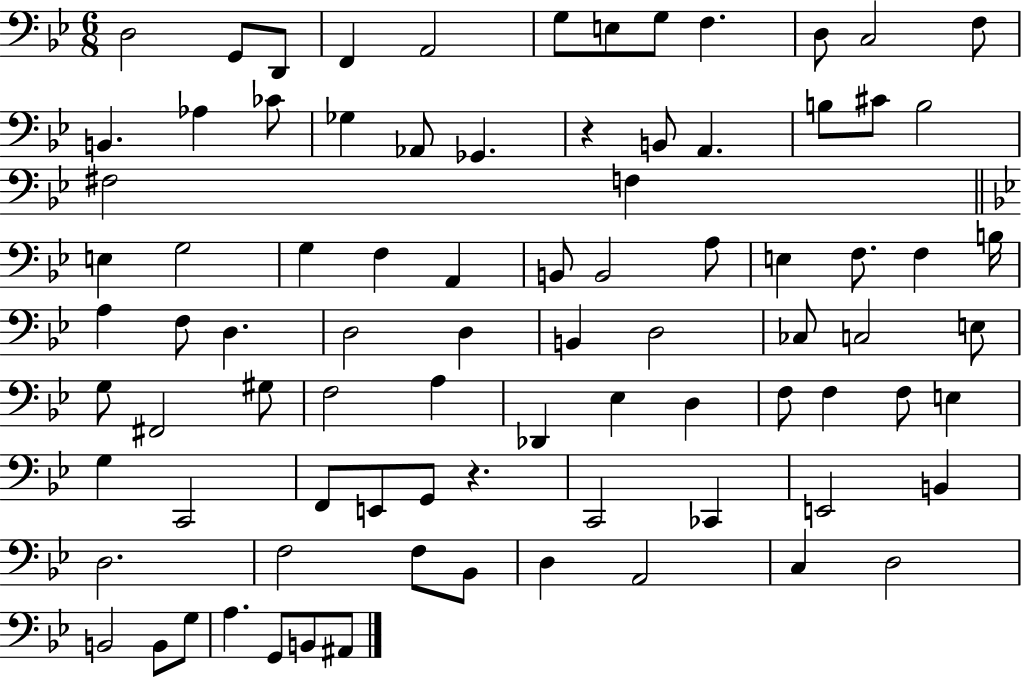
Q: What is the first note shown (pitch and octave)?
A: D3